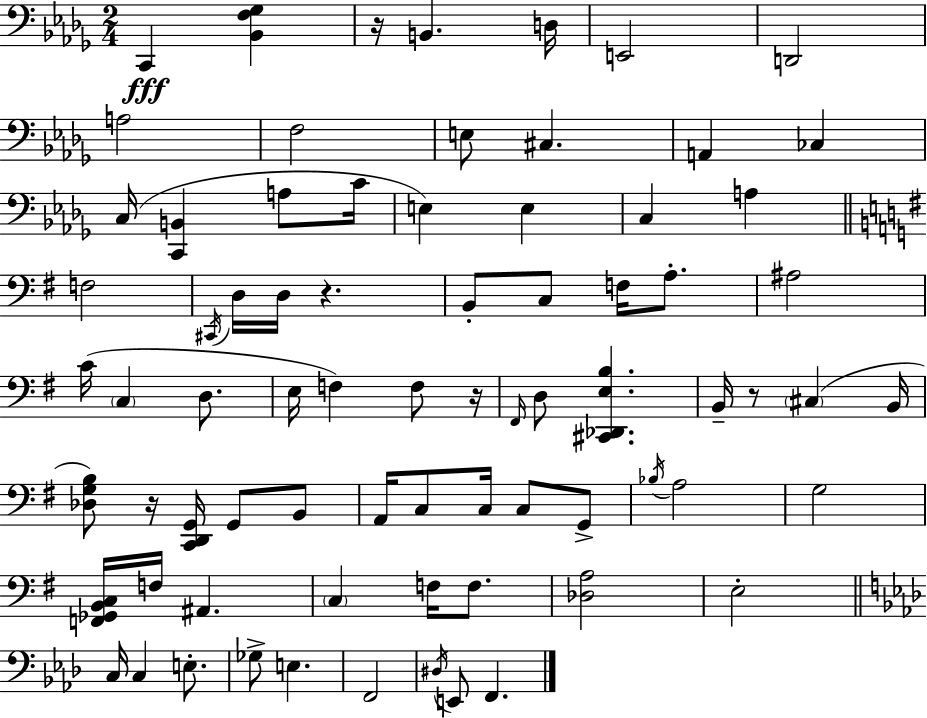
C2/q [Bb2,F3,Gb3]/q R/s B2/q. D3/s E2/h D2/h A3/h F3/h E3/e C#3/q. A2/q Cb3/q C3/s [C2,B2]/q A3/e C4/s E3/q E3/q C3/q A3/q F3/h {C#2/s} D3/s D3/s R/q. B2/e C3/e F3/s A3/e. A#3/h C4/s C3/q D3/e. E3/s F3/q F3/e R/s {F#2/s} D3/e [C#2,Db2,E3,B3]/q. B2/s R/e C#3/q B2/s [Db3,G3,B3]/e R/s [C2,D2,G2]/s G2/e B2/e A2/s C3/e C3/s C3/e G2/e {Bb3/s} A3/h G3/h [F2,Gb2,B2,C3]/s F3/s A#2/q. C3/q F3/s F3/e. [Db3,A3]/h E3/h C3/s C3/q E3/e. Gb3/e E3/q. F2/h {D#3/s} E2/e F2/q.